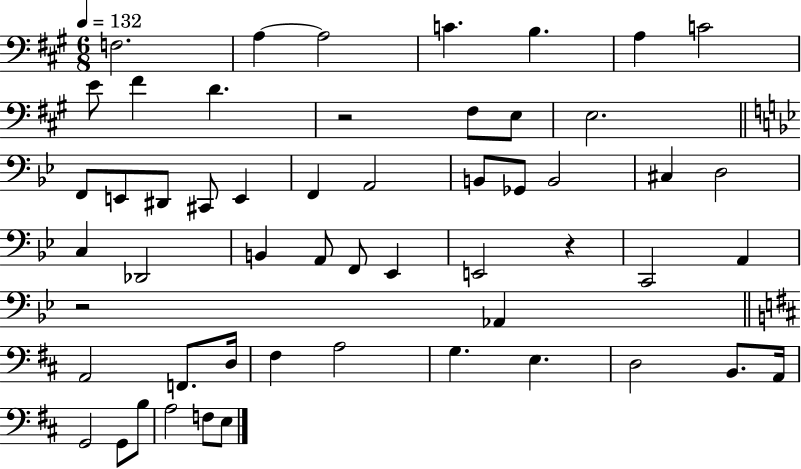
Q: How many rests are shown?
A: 3